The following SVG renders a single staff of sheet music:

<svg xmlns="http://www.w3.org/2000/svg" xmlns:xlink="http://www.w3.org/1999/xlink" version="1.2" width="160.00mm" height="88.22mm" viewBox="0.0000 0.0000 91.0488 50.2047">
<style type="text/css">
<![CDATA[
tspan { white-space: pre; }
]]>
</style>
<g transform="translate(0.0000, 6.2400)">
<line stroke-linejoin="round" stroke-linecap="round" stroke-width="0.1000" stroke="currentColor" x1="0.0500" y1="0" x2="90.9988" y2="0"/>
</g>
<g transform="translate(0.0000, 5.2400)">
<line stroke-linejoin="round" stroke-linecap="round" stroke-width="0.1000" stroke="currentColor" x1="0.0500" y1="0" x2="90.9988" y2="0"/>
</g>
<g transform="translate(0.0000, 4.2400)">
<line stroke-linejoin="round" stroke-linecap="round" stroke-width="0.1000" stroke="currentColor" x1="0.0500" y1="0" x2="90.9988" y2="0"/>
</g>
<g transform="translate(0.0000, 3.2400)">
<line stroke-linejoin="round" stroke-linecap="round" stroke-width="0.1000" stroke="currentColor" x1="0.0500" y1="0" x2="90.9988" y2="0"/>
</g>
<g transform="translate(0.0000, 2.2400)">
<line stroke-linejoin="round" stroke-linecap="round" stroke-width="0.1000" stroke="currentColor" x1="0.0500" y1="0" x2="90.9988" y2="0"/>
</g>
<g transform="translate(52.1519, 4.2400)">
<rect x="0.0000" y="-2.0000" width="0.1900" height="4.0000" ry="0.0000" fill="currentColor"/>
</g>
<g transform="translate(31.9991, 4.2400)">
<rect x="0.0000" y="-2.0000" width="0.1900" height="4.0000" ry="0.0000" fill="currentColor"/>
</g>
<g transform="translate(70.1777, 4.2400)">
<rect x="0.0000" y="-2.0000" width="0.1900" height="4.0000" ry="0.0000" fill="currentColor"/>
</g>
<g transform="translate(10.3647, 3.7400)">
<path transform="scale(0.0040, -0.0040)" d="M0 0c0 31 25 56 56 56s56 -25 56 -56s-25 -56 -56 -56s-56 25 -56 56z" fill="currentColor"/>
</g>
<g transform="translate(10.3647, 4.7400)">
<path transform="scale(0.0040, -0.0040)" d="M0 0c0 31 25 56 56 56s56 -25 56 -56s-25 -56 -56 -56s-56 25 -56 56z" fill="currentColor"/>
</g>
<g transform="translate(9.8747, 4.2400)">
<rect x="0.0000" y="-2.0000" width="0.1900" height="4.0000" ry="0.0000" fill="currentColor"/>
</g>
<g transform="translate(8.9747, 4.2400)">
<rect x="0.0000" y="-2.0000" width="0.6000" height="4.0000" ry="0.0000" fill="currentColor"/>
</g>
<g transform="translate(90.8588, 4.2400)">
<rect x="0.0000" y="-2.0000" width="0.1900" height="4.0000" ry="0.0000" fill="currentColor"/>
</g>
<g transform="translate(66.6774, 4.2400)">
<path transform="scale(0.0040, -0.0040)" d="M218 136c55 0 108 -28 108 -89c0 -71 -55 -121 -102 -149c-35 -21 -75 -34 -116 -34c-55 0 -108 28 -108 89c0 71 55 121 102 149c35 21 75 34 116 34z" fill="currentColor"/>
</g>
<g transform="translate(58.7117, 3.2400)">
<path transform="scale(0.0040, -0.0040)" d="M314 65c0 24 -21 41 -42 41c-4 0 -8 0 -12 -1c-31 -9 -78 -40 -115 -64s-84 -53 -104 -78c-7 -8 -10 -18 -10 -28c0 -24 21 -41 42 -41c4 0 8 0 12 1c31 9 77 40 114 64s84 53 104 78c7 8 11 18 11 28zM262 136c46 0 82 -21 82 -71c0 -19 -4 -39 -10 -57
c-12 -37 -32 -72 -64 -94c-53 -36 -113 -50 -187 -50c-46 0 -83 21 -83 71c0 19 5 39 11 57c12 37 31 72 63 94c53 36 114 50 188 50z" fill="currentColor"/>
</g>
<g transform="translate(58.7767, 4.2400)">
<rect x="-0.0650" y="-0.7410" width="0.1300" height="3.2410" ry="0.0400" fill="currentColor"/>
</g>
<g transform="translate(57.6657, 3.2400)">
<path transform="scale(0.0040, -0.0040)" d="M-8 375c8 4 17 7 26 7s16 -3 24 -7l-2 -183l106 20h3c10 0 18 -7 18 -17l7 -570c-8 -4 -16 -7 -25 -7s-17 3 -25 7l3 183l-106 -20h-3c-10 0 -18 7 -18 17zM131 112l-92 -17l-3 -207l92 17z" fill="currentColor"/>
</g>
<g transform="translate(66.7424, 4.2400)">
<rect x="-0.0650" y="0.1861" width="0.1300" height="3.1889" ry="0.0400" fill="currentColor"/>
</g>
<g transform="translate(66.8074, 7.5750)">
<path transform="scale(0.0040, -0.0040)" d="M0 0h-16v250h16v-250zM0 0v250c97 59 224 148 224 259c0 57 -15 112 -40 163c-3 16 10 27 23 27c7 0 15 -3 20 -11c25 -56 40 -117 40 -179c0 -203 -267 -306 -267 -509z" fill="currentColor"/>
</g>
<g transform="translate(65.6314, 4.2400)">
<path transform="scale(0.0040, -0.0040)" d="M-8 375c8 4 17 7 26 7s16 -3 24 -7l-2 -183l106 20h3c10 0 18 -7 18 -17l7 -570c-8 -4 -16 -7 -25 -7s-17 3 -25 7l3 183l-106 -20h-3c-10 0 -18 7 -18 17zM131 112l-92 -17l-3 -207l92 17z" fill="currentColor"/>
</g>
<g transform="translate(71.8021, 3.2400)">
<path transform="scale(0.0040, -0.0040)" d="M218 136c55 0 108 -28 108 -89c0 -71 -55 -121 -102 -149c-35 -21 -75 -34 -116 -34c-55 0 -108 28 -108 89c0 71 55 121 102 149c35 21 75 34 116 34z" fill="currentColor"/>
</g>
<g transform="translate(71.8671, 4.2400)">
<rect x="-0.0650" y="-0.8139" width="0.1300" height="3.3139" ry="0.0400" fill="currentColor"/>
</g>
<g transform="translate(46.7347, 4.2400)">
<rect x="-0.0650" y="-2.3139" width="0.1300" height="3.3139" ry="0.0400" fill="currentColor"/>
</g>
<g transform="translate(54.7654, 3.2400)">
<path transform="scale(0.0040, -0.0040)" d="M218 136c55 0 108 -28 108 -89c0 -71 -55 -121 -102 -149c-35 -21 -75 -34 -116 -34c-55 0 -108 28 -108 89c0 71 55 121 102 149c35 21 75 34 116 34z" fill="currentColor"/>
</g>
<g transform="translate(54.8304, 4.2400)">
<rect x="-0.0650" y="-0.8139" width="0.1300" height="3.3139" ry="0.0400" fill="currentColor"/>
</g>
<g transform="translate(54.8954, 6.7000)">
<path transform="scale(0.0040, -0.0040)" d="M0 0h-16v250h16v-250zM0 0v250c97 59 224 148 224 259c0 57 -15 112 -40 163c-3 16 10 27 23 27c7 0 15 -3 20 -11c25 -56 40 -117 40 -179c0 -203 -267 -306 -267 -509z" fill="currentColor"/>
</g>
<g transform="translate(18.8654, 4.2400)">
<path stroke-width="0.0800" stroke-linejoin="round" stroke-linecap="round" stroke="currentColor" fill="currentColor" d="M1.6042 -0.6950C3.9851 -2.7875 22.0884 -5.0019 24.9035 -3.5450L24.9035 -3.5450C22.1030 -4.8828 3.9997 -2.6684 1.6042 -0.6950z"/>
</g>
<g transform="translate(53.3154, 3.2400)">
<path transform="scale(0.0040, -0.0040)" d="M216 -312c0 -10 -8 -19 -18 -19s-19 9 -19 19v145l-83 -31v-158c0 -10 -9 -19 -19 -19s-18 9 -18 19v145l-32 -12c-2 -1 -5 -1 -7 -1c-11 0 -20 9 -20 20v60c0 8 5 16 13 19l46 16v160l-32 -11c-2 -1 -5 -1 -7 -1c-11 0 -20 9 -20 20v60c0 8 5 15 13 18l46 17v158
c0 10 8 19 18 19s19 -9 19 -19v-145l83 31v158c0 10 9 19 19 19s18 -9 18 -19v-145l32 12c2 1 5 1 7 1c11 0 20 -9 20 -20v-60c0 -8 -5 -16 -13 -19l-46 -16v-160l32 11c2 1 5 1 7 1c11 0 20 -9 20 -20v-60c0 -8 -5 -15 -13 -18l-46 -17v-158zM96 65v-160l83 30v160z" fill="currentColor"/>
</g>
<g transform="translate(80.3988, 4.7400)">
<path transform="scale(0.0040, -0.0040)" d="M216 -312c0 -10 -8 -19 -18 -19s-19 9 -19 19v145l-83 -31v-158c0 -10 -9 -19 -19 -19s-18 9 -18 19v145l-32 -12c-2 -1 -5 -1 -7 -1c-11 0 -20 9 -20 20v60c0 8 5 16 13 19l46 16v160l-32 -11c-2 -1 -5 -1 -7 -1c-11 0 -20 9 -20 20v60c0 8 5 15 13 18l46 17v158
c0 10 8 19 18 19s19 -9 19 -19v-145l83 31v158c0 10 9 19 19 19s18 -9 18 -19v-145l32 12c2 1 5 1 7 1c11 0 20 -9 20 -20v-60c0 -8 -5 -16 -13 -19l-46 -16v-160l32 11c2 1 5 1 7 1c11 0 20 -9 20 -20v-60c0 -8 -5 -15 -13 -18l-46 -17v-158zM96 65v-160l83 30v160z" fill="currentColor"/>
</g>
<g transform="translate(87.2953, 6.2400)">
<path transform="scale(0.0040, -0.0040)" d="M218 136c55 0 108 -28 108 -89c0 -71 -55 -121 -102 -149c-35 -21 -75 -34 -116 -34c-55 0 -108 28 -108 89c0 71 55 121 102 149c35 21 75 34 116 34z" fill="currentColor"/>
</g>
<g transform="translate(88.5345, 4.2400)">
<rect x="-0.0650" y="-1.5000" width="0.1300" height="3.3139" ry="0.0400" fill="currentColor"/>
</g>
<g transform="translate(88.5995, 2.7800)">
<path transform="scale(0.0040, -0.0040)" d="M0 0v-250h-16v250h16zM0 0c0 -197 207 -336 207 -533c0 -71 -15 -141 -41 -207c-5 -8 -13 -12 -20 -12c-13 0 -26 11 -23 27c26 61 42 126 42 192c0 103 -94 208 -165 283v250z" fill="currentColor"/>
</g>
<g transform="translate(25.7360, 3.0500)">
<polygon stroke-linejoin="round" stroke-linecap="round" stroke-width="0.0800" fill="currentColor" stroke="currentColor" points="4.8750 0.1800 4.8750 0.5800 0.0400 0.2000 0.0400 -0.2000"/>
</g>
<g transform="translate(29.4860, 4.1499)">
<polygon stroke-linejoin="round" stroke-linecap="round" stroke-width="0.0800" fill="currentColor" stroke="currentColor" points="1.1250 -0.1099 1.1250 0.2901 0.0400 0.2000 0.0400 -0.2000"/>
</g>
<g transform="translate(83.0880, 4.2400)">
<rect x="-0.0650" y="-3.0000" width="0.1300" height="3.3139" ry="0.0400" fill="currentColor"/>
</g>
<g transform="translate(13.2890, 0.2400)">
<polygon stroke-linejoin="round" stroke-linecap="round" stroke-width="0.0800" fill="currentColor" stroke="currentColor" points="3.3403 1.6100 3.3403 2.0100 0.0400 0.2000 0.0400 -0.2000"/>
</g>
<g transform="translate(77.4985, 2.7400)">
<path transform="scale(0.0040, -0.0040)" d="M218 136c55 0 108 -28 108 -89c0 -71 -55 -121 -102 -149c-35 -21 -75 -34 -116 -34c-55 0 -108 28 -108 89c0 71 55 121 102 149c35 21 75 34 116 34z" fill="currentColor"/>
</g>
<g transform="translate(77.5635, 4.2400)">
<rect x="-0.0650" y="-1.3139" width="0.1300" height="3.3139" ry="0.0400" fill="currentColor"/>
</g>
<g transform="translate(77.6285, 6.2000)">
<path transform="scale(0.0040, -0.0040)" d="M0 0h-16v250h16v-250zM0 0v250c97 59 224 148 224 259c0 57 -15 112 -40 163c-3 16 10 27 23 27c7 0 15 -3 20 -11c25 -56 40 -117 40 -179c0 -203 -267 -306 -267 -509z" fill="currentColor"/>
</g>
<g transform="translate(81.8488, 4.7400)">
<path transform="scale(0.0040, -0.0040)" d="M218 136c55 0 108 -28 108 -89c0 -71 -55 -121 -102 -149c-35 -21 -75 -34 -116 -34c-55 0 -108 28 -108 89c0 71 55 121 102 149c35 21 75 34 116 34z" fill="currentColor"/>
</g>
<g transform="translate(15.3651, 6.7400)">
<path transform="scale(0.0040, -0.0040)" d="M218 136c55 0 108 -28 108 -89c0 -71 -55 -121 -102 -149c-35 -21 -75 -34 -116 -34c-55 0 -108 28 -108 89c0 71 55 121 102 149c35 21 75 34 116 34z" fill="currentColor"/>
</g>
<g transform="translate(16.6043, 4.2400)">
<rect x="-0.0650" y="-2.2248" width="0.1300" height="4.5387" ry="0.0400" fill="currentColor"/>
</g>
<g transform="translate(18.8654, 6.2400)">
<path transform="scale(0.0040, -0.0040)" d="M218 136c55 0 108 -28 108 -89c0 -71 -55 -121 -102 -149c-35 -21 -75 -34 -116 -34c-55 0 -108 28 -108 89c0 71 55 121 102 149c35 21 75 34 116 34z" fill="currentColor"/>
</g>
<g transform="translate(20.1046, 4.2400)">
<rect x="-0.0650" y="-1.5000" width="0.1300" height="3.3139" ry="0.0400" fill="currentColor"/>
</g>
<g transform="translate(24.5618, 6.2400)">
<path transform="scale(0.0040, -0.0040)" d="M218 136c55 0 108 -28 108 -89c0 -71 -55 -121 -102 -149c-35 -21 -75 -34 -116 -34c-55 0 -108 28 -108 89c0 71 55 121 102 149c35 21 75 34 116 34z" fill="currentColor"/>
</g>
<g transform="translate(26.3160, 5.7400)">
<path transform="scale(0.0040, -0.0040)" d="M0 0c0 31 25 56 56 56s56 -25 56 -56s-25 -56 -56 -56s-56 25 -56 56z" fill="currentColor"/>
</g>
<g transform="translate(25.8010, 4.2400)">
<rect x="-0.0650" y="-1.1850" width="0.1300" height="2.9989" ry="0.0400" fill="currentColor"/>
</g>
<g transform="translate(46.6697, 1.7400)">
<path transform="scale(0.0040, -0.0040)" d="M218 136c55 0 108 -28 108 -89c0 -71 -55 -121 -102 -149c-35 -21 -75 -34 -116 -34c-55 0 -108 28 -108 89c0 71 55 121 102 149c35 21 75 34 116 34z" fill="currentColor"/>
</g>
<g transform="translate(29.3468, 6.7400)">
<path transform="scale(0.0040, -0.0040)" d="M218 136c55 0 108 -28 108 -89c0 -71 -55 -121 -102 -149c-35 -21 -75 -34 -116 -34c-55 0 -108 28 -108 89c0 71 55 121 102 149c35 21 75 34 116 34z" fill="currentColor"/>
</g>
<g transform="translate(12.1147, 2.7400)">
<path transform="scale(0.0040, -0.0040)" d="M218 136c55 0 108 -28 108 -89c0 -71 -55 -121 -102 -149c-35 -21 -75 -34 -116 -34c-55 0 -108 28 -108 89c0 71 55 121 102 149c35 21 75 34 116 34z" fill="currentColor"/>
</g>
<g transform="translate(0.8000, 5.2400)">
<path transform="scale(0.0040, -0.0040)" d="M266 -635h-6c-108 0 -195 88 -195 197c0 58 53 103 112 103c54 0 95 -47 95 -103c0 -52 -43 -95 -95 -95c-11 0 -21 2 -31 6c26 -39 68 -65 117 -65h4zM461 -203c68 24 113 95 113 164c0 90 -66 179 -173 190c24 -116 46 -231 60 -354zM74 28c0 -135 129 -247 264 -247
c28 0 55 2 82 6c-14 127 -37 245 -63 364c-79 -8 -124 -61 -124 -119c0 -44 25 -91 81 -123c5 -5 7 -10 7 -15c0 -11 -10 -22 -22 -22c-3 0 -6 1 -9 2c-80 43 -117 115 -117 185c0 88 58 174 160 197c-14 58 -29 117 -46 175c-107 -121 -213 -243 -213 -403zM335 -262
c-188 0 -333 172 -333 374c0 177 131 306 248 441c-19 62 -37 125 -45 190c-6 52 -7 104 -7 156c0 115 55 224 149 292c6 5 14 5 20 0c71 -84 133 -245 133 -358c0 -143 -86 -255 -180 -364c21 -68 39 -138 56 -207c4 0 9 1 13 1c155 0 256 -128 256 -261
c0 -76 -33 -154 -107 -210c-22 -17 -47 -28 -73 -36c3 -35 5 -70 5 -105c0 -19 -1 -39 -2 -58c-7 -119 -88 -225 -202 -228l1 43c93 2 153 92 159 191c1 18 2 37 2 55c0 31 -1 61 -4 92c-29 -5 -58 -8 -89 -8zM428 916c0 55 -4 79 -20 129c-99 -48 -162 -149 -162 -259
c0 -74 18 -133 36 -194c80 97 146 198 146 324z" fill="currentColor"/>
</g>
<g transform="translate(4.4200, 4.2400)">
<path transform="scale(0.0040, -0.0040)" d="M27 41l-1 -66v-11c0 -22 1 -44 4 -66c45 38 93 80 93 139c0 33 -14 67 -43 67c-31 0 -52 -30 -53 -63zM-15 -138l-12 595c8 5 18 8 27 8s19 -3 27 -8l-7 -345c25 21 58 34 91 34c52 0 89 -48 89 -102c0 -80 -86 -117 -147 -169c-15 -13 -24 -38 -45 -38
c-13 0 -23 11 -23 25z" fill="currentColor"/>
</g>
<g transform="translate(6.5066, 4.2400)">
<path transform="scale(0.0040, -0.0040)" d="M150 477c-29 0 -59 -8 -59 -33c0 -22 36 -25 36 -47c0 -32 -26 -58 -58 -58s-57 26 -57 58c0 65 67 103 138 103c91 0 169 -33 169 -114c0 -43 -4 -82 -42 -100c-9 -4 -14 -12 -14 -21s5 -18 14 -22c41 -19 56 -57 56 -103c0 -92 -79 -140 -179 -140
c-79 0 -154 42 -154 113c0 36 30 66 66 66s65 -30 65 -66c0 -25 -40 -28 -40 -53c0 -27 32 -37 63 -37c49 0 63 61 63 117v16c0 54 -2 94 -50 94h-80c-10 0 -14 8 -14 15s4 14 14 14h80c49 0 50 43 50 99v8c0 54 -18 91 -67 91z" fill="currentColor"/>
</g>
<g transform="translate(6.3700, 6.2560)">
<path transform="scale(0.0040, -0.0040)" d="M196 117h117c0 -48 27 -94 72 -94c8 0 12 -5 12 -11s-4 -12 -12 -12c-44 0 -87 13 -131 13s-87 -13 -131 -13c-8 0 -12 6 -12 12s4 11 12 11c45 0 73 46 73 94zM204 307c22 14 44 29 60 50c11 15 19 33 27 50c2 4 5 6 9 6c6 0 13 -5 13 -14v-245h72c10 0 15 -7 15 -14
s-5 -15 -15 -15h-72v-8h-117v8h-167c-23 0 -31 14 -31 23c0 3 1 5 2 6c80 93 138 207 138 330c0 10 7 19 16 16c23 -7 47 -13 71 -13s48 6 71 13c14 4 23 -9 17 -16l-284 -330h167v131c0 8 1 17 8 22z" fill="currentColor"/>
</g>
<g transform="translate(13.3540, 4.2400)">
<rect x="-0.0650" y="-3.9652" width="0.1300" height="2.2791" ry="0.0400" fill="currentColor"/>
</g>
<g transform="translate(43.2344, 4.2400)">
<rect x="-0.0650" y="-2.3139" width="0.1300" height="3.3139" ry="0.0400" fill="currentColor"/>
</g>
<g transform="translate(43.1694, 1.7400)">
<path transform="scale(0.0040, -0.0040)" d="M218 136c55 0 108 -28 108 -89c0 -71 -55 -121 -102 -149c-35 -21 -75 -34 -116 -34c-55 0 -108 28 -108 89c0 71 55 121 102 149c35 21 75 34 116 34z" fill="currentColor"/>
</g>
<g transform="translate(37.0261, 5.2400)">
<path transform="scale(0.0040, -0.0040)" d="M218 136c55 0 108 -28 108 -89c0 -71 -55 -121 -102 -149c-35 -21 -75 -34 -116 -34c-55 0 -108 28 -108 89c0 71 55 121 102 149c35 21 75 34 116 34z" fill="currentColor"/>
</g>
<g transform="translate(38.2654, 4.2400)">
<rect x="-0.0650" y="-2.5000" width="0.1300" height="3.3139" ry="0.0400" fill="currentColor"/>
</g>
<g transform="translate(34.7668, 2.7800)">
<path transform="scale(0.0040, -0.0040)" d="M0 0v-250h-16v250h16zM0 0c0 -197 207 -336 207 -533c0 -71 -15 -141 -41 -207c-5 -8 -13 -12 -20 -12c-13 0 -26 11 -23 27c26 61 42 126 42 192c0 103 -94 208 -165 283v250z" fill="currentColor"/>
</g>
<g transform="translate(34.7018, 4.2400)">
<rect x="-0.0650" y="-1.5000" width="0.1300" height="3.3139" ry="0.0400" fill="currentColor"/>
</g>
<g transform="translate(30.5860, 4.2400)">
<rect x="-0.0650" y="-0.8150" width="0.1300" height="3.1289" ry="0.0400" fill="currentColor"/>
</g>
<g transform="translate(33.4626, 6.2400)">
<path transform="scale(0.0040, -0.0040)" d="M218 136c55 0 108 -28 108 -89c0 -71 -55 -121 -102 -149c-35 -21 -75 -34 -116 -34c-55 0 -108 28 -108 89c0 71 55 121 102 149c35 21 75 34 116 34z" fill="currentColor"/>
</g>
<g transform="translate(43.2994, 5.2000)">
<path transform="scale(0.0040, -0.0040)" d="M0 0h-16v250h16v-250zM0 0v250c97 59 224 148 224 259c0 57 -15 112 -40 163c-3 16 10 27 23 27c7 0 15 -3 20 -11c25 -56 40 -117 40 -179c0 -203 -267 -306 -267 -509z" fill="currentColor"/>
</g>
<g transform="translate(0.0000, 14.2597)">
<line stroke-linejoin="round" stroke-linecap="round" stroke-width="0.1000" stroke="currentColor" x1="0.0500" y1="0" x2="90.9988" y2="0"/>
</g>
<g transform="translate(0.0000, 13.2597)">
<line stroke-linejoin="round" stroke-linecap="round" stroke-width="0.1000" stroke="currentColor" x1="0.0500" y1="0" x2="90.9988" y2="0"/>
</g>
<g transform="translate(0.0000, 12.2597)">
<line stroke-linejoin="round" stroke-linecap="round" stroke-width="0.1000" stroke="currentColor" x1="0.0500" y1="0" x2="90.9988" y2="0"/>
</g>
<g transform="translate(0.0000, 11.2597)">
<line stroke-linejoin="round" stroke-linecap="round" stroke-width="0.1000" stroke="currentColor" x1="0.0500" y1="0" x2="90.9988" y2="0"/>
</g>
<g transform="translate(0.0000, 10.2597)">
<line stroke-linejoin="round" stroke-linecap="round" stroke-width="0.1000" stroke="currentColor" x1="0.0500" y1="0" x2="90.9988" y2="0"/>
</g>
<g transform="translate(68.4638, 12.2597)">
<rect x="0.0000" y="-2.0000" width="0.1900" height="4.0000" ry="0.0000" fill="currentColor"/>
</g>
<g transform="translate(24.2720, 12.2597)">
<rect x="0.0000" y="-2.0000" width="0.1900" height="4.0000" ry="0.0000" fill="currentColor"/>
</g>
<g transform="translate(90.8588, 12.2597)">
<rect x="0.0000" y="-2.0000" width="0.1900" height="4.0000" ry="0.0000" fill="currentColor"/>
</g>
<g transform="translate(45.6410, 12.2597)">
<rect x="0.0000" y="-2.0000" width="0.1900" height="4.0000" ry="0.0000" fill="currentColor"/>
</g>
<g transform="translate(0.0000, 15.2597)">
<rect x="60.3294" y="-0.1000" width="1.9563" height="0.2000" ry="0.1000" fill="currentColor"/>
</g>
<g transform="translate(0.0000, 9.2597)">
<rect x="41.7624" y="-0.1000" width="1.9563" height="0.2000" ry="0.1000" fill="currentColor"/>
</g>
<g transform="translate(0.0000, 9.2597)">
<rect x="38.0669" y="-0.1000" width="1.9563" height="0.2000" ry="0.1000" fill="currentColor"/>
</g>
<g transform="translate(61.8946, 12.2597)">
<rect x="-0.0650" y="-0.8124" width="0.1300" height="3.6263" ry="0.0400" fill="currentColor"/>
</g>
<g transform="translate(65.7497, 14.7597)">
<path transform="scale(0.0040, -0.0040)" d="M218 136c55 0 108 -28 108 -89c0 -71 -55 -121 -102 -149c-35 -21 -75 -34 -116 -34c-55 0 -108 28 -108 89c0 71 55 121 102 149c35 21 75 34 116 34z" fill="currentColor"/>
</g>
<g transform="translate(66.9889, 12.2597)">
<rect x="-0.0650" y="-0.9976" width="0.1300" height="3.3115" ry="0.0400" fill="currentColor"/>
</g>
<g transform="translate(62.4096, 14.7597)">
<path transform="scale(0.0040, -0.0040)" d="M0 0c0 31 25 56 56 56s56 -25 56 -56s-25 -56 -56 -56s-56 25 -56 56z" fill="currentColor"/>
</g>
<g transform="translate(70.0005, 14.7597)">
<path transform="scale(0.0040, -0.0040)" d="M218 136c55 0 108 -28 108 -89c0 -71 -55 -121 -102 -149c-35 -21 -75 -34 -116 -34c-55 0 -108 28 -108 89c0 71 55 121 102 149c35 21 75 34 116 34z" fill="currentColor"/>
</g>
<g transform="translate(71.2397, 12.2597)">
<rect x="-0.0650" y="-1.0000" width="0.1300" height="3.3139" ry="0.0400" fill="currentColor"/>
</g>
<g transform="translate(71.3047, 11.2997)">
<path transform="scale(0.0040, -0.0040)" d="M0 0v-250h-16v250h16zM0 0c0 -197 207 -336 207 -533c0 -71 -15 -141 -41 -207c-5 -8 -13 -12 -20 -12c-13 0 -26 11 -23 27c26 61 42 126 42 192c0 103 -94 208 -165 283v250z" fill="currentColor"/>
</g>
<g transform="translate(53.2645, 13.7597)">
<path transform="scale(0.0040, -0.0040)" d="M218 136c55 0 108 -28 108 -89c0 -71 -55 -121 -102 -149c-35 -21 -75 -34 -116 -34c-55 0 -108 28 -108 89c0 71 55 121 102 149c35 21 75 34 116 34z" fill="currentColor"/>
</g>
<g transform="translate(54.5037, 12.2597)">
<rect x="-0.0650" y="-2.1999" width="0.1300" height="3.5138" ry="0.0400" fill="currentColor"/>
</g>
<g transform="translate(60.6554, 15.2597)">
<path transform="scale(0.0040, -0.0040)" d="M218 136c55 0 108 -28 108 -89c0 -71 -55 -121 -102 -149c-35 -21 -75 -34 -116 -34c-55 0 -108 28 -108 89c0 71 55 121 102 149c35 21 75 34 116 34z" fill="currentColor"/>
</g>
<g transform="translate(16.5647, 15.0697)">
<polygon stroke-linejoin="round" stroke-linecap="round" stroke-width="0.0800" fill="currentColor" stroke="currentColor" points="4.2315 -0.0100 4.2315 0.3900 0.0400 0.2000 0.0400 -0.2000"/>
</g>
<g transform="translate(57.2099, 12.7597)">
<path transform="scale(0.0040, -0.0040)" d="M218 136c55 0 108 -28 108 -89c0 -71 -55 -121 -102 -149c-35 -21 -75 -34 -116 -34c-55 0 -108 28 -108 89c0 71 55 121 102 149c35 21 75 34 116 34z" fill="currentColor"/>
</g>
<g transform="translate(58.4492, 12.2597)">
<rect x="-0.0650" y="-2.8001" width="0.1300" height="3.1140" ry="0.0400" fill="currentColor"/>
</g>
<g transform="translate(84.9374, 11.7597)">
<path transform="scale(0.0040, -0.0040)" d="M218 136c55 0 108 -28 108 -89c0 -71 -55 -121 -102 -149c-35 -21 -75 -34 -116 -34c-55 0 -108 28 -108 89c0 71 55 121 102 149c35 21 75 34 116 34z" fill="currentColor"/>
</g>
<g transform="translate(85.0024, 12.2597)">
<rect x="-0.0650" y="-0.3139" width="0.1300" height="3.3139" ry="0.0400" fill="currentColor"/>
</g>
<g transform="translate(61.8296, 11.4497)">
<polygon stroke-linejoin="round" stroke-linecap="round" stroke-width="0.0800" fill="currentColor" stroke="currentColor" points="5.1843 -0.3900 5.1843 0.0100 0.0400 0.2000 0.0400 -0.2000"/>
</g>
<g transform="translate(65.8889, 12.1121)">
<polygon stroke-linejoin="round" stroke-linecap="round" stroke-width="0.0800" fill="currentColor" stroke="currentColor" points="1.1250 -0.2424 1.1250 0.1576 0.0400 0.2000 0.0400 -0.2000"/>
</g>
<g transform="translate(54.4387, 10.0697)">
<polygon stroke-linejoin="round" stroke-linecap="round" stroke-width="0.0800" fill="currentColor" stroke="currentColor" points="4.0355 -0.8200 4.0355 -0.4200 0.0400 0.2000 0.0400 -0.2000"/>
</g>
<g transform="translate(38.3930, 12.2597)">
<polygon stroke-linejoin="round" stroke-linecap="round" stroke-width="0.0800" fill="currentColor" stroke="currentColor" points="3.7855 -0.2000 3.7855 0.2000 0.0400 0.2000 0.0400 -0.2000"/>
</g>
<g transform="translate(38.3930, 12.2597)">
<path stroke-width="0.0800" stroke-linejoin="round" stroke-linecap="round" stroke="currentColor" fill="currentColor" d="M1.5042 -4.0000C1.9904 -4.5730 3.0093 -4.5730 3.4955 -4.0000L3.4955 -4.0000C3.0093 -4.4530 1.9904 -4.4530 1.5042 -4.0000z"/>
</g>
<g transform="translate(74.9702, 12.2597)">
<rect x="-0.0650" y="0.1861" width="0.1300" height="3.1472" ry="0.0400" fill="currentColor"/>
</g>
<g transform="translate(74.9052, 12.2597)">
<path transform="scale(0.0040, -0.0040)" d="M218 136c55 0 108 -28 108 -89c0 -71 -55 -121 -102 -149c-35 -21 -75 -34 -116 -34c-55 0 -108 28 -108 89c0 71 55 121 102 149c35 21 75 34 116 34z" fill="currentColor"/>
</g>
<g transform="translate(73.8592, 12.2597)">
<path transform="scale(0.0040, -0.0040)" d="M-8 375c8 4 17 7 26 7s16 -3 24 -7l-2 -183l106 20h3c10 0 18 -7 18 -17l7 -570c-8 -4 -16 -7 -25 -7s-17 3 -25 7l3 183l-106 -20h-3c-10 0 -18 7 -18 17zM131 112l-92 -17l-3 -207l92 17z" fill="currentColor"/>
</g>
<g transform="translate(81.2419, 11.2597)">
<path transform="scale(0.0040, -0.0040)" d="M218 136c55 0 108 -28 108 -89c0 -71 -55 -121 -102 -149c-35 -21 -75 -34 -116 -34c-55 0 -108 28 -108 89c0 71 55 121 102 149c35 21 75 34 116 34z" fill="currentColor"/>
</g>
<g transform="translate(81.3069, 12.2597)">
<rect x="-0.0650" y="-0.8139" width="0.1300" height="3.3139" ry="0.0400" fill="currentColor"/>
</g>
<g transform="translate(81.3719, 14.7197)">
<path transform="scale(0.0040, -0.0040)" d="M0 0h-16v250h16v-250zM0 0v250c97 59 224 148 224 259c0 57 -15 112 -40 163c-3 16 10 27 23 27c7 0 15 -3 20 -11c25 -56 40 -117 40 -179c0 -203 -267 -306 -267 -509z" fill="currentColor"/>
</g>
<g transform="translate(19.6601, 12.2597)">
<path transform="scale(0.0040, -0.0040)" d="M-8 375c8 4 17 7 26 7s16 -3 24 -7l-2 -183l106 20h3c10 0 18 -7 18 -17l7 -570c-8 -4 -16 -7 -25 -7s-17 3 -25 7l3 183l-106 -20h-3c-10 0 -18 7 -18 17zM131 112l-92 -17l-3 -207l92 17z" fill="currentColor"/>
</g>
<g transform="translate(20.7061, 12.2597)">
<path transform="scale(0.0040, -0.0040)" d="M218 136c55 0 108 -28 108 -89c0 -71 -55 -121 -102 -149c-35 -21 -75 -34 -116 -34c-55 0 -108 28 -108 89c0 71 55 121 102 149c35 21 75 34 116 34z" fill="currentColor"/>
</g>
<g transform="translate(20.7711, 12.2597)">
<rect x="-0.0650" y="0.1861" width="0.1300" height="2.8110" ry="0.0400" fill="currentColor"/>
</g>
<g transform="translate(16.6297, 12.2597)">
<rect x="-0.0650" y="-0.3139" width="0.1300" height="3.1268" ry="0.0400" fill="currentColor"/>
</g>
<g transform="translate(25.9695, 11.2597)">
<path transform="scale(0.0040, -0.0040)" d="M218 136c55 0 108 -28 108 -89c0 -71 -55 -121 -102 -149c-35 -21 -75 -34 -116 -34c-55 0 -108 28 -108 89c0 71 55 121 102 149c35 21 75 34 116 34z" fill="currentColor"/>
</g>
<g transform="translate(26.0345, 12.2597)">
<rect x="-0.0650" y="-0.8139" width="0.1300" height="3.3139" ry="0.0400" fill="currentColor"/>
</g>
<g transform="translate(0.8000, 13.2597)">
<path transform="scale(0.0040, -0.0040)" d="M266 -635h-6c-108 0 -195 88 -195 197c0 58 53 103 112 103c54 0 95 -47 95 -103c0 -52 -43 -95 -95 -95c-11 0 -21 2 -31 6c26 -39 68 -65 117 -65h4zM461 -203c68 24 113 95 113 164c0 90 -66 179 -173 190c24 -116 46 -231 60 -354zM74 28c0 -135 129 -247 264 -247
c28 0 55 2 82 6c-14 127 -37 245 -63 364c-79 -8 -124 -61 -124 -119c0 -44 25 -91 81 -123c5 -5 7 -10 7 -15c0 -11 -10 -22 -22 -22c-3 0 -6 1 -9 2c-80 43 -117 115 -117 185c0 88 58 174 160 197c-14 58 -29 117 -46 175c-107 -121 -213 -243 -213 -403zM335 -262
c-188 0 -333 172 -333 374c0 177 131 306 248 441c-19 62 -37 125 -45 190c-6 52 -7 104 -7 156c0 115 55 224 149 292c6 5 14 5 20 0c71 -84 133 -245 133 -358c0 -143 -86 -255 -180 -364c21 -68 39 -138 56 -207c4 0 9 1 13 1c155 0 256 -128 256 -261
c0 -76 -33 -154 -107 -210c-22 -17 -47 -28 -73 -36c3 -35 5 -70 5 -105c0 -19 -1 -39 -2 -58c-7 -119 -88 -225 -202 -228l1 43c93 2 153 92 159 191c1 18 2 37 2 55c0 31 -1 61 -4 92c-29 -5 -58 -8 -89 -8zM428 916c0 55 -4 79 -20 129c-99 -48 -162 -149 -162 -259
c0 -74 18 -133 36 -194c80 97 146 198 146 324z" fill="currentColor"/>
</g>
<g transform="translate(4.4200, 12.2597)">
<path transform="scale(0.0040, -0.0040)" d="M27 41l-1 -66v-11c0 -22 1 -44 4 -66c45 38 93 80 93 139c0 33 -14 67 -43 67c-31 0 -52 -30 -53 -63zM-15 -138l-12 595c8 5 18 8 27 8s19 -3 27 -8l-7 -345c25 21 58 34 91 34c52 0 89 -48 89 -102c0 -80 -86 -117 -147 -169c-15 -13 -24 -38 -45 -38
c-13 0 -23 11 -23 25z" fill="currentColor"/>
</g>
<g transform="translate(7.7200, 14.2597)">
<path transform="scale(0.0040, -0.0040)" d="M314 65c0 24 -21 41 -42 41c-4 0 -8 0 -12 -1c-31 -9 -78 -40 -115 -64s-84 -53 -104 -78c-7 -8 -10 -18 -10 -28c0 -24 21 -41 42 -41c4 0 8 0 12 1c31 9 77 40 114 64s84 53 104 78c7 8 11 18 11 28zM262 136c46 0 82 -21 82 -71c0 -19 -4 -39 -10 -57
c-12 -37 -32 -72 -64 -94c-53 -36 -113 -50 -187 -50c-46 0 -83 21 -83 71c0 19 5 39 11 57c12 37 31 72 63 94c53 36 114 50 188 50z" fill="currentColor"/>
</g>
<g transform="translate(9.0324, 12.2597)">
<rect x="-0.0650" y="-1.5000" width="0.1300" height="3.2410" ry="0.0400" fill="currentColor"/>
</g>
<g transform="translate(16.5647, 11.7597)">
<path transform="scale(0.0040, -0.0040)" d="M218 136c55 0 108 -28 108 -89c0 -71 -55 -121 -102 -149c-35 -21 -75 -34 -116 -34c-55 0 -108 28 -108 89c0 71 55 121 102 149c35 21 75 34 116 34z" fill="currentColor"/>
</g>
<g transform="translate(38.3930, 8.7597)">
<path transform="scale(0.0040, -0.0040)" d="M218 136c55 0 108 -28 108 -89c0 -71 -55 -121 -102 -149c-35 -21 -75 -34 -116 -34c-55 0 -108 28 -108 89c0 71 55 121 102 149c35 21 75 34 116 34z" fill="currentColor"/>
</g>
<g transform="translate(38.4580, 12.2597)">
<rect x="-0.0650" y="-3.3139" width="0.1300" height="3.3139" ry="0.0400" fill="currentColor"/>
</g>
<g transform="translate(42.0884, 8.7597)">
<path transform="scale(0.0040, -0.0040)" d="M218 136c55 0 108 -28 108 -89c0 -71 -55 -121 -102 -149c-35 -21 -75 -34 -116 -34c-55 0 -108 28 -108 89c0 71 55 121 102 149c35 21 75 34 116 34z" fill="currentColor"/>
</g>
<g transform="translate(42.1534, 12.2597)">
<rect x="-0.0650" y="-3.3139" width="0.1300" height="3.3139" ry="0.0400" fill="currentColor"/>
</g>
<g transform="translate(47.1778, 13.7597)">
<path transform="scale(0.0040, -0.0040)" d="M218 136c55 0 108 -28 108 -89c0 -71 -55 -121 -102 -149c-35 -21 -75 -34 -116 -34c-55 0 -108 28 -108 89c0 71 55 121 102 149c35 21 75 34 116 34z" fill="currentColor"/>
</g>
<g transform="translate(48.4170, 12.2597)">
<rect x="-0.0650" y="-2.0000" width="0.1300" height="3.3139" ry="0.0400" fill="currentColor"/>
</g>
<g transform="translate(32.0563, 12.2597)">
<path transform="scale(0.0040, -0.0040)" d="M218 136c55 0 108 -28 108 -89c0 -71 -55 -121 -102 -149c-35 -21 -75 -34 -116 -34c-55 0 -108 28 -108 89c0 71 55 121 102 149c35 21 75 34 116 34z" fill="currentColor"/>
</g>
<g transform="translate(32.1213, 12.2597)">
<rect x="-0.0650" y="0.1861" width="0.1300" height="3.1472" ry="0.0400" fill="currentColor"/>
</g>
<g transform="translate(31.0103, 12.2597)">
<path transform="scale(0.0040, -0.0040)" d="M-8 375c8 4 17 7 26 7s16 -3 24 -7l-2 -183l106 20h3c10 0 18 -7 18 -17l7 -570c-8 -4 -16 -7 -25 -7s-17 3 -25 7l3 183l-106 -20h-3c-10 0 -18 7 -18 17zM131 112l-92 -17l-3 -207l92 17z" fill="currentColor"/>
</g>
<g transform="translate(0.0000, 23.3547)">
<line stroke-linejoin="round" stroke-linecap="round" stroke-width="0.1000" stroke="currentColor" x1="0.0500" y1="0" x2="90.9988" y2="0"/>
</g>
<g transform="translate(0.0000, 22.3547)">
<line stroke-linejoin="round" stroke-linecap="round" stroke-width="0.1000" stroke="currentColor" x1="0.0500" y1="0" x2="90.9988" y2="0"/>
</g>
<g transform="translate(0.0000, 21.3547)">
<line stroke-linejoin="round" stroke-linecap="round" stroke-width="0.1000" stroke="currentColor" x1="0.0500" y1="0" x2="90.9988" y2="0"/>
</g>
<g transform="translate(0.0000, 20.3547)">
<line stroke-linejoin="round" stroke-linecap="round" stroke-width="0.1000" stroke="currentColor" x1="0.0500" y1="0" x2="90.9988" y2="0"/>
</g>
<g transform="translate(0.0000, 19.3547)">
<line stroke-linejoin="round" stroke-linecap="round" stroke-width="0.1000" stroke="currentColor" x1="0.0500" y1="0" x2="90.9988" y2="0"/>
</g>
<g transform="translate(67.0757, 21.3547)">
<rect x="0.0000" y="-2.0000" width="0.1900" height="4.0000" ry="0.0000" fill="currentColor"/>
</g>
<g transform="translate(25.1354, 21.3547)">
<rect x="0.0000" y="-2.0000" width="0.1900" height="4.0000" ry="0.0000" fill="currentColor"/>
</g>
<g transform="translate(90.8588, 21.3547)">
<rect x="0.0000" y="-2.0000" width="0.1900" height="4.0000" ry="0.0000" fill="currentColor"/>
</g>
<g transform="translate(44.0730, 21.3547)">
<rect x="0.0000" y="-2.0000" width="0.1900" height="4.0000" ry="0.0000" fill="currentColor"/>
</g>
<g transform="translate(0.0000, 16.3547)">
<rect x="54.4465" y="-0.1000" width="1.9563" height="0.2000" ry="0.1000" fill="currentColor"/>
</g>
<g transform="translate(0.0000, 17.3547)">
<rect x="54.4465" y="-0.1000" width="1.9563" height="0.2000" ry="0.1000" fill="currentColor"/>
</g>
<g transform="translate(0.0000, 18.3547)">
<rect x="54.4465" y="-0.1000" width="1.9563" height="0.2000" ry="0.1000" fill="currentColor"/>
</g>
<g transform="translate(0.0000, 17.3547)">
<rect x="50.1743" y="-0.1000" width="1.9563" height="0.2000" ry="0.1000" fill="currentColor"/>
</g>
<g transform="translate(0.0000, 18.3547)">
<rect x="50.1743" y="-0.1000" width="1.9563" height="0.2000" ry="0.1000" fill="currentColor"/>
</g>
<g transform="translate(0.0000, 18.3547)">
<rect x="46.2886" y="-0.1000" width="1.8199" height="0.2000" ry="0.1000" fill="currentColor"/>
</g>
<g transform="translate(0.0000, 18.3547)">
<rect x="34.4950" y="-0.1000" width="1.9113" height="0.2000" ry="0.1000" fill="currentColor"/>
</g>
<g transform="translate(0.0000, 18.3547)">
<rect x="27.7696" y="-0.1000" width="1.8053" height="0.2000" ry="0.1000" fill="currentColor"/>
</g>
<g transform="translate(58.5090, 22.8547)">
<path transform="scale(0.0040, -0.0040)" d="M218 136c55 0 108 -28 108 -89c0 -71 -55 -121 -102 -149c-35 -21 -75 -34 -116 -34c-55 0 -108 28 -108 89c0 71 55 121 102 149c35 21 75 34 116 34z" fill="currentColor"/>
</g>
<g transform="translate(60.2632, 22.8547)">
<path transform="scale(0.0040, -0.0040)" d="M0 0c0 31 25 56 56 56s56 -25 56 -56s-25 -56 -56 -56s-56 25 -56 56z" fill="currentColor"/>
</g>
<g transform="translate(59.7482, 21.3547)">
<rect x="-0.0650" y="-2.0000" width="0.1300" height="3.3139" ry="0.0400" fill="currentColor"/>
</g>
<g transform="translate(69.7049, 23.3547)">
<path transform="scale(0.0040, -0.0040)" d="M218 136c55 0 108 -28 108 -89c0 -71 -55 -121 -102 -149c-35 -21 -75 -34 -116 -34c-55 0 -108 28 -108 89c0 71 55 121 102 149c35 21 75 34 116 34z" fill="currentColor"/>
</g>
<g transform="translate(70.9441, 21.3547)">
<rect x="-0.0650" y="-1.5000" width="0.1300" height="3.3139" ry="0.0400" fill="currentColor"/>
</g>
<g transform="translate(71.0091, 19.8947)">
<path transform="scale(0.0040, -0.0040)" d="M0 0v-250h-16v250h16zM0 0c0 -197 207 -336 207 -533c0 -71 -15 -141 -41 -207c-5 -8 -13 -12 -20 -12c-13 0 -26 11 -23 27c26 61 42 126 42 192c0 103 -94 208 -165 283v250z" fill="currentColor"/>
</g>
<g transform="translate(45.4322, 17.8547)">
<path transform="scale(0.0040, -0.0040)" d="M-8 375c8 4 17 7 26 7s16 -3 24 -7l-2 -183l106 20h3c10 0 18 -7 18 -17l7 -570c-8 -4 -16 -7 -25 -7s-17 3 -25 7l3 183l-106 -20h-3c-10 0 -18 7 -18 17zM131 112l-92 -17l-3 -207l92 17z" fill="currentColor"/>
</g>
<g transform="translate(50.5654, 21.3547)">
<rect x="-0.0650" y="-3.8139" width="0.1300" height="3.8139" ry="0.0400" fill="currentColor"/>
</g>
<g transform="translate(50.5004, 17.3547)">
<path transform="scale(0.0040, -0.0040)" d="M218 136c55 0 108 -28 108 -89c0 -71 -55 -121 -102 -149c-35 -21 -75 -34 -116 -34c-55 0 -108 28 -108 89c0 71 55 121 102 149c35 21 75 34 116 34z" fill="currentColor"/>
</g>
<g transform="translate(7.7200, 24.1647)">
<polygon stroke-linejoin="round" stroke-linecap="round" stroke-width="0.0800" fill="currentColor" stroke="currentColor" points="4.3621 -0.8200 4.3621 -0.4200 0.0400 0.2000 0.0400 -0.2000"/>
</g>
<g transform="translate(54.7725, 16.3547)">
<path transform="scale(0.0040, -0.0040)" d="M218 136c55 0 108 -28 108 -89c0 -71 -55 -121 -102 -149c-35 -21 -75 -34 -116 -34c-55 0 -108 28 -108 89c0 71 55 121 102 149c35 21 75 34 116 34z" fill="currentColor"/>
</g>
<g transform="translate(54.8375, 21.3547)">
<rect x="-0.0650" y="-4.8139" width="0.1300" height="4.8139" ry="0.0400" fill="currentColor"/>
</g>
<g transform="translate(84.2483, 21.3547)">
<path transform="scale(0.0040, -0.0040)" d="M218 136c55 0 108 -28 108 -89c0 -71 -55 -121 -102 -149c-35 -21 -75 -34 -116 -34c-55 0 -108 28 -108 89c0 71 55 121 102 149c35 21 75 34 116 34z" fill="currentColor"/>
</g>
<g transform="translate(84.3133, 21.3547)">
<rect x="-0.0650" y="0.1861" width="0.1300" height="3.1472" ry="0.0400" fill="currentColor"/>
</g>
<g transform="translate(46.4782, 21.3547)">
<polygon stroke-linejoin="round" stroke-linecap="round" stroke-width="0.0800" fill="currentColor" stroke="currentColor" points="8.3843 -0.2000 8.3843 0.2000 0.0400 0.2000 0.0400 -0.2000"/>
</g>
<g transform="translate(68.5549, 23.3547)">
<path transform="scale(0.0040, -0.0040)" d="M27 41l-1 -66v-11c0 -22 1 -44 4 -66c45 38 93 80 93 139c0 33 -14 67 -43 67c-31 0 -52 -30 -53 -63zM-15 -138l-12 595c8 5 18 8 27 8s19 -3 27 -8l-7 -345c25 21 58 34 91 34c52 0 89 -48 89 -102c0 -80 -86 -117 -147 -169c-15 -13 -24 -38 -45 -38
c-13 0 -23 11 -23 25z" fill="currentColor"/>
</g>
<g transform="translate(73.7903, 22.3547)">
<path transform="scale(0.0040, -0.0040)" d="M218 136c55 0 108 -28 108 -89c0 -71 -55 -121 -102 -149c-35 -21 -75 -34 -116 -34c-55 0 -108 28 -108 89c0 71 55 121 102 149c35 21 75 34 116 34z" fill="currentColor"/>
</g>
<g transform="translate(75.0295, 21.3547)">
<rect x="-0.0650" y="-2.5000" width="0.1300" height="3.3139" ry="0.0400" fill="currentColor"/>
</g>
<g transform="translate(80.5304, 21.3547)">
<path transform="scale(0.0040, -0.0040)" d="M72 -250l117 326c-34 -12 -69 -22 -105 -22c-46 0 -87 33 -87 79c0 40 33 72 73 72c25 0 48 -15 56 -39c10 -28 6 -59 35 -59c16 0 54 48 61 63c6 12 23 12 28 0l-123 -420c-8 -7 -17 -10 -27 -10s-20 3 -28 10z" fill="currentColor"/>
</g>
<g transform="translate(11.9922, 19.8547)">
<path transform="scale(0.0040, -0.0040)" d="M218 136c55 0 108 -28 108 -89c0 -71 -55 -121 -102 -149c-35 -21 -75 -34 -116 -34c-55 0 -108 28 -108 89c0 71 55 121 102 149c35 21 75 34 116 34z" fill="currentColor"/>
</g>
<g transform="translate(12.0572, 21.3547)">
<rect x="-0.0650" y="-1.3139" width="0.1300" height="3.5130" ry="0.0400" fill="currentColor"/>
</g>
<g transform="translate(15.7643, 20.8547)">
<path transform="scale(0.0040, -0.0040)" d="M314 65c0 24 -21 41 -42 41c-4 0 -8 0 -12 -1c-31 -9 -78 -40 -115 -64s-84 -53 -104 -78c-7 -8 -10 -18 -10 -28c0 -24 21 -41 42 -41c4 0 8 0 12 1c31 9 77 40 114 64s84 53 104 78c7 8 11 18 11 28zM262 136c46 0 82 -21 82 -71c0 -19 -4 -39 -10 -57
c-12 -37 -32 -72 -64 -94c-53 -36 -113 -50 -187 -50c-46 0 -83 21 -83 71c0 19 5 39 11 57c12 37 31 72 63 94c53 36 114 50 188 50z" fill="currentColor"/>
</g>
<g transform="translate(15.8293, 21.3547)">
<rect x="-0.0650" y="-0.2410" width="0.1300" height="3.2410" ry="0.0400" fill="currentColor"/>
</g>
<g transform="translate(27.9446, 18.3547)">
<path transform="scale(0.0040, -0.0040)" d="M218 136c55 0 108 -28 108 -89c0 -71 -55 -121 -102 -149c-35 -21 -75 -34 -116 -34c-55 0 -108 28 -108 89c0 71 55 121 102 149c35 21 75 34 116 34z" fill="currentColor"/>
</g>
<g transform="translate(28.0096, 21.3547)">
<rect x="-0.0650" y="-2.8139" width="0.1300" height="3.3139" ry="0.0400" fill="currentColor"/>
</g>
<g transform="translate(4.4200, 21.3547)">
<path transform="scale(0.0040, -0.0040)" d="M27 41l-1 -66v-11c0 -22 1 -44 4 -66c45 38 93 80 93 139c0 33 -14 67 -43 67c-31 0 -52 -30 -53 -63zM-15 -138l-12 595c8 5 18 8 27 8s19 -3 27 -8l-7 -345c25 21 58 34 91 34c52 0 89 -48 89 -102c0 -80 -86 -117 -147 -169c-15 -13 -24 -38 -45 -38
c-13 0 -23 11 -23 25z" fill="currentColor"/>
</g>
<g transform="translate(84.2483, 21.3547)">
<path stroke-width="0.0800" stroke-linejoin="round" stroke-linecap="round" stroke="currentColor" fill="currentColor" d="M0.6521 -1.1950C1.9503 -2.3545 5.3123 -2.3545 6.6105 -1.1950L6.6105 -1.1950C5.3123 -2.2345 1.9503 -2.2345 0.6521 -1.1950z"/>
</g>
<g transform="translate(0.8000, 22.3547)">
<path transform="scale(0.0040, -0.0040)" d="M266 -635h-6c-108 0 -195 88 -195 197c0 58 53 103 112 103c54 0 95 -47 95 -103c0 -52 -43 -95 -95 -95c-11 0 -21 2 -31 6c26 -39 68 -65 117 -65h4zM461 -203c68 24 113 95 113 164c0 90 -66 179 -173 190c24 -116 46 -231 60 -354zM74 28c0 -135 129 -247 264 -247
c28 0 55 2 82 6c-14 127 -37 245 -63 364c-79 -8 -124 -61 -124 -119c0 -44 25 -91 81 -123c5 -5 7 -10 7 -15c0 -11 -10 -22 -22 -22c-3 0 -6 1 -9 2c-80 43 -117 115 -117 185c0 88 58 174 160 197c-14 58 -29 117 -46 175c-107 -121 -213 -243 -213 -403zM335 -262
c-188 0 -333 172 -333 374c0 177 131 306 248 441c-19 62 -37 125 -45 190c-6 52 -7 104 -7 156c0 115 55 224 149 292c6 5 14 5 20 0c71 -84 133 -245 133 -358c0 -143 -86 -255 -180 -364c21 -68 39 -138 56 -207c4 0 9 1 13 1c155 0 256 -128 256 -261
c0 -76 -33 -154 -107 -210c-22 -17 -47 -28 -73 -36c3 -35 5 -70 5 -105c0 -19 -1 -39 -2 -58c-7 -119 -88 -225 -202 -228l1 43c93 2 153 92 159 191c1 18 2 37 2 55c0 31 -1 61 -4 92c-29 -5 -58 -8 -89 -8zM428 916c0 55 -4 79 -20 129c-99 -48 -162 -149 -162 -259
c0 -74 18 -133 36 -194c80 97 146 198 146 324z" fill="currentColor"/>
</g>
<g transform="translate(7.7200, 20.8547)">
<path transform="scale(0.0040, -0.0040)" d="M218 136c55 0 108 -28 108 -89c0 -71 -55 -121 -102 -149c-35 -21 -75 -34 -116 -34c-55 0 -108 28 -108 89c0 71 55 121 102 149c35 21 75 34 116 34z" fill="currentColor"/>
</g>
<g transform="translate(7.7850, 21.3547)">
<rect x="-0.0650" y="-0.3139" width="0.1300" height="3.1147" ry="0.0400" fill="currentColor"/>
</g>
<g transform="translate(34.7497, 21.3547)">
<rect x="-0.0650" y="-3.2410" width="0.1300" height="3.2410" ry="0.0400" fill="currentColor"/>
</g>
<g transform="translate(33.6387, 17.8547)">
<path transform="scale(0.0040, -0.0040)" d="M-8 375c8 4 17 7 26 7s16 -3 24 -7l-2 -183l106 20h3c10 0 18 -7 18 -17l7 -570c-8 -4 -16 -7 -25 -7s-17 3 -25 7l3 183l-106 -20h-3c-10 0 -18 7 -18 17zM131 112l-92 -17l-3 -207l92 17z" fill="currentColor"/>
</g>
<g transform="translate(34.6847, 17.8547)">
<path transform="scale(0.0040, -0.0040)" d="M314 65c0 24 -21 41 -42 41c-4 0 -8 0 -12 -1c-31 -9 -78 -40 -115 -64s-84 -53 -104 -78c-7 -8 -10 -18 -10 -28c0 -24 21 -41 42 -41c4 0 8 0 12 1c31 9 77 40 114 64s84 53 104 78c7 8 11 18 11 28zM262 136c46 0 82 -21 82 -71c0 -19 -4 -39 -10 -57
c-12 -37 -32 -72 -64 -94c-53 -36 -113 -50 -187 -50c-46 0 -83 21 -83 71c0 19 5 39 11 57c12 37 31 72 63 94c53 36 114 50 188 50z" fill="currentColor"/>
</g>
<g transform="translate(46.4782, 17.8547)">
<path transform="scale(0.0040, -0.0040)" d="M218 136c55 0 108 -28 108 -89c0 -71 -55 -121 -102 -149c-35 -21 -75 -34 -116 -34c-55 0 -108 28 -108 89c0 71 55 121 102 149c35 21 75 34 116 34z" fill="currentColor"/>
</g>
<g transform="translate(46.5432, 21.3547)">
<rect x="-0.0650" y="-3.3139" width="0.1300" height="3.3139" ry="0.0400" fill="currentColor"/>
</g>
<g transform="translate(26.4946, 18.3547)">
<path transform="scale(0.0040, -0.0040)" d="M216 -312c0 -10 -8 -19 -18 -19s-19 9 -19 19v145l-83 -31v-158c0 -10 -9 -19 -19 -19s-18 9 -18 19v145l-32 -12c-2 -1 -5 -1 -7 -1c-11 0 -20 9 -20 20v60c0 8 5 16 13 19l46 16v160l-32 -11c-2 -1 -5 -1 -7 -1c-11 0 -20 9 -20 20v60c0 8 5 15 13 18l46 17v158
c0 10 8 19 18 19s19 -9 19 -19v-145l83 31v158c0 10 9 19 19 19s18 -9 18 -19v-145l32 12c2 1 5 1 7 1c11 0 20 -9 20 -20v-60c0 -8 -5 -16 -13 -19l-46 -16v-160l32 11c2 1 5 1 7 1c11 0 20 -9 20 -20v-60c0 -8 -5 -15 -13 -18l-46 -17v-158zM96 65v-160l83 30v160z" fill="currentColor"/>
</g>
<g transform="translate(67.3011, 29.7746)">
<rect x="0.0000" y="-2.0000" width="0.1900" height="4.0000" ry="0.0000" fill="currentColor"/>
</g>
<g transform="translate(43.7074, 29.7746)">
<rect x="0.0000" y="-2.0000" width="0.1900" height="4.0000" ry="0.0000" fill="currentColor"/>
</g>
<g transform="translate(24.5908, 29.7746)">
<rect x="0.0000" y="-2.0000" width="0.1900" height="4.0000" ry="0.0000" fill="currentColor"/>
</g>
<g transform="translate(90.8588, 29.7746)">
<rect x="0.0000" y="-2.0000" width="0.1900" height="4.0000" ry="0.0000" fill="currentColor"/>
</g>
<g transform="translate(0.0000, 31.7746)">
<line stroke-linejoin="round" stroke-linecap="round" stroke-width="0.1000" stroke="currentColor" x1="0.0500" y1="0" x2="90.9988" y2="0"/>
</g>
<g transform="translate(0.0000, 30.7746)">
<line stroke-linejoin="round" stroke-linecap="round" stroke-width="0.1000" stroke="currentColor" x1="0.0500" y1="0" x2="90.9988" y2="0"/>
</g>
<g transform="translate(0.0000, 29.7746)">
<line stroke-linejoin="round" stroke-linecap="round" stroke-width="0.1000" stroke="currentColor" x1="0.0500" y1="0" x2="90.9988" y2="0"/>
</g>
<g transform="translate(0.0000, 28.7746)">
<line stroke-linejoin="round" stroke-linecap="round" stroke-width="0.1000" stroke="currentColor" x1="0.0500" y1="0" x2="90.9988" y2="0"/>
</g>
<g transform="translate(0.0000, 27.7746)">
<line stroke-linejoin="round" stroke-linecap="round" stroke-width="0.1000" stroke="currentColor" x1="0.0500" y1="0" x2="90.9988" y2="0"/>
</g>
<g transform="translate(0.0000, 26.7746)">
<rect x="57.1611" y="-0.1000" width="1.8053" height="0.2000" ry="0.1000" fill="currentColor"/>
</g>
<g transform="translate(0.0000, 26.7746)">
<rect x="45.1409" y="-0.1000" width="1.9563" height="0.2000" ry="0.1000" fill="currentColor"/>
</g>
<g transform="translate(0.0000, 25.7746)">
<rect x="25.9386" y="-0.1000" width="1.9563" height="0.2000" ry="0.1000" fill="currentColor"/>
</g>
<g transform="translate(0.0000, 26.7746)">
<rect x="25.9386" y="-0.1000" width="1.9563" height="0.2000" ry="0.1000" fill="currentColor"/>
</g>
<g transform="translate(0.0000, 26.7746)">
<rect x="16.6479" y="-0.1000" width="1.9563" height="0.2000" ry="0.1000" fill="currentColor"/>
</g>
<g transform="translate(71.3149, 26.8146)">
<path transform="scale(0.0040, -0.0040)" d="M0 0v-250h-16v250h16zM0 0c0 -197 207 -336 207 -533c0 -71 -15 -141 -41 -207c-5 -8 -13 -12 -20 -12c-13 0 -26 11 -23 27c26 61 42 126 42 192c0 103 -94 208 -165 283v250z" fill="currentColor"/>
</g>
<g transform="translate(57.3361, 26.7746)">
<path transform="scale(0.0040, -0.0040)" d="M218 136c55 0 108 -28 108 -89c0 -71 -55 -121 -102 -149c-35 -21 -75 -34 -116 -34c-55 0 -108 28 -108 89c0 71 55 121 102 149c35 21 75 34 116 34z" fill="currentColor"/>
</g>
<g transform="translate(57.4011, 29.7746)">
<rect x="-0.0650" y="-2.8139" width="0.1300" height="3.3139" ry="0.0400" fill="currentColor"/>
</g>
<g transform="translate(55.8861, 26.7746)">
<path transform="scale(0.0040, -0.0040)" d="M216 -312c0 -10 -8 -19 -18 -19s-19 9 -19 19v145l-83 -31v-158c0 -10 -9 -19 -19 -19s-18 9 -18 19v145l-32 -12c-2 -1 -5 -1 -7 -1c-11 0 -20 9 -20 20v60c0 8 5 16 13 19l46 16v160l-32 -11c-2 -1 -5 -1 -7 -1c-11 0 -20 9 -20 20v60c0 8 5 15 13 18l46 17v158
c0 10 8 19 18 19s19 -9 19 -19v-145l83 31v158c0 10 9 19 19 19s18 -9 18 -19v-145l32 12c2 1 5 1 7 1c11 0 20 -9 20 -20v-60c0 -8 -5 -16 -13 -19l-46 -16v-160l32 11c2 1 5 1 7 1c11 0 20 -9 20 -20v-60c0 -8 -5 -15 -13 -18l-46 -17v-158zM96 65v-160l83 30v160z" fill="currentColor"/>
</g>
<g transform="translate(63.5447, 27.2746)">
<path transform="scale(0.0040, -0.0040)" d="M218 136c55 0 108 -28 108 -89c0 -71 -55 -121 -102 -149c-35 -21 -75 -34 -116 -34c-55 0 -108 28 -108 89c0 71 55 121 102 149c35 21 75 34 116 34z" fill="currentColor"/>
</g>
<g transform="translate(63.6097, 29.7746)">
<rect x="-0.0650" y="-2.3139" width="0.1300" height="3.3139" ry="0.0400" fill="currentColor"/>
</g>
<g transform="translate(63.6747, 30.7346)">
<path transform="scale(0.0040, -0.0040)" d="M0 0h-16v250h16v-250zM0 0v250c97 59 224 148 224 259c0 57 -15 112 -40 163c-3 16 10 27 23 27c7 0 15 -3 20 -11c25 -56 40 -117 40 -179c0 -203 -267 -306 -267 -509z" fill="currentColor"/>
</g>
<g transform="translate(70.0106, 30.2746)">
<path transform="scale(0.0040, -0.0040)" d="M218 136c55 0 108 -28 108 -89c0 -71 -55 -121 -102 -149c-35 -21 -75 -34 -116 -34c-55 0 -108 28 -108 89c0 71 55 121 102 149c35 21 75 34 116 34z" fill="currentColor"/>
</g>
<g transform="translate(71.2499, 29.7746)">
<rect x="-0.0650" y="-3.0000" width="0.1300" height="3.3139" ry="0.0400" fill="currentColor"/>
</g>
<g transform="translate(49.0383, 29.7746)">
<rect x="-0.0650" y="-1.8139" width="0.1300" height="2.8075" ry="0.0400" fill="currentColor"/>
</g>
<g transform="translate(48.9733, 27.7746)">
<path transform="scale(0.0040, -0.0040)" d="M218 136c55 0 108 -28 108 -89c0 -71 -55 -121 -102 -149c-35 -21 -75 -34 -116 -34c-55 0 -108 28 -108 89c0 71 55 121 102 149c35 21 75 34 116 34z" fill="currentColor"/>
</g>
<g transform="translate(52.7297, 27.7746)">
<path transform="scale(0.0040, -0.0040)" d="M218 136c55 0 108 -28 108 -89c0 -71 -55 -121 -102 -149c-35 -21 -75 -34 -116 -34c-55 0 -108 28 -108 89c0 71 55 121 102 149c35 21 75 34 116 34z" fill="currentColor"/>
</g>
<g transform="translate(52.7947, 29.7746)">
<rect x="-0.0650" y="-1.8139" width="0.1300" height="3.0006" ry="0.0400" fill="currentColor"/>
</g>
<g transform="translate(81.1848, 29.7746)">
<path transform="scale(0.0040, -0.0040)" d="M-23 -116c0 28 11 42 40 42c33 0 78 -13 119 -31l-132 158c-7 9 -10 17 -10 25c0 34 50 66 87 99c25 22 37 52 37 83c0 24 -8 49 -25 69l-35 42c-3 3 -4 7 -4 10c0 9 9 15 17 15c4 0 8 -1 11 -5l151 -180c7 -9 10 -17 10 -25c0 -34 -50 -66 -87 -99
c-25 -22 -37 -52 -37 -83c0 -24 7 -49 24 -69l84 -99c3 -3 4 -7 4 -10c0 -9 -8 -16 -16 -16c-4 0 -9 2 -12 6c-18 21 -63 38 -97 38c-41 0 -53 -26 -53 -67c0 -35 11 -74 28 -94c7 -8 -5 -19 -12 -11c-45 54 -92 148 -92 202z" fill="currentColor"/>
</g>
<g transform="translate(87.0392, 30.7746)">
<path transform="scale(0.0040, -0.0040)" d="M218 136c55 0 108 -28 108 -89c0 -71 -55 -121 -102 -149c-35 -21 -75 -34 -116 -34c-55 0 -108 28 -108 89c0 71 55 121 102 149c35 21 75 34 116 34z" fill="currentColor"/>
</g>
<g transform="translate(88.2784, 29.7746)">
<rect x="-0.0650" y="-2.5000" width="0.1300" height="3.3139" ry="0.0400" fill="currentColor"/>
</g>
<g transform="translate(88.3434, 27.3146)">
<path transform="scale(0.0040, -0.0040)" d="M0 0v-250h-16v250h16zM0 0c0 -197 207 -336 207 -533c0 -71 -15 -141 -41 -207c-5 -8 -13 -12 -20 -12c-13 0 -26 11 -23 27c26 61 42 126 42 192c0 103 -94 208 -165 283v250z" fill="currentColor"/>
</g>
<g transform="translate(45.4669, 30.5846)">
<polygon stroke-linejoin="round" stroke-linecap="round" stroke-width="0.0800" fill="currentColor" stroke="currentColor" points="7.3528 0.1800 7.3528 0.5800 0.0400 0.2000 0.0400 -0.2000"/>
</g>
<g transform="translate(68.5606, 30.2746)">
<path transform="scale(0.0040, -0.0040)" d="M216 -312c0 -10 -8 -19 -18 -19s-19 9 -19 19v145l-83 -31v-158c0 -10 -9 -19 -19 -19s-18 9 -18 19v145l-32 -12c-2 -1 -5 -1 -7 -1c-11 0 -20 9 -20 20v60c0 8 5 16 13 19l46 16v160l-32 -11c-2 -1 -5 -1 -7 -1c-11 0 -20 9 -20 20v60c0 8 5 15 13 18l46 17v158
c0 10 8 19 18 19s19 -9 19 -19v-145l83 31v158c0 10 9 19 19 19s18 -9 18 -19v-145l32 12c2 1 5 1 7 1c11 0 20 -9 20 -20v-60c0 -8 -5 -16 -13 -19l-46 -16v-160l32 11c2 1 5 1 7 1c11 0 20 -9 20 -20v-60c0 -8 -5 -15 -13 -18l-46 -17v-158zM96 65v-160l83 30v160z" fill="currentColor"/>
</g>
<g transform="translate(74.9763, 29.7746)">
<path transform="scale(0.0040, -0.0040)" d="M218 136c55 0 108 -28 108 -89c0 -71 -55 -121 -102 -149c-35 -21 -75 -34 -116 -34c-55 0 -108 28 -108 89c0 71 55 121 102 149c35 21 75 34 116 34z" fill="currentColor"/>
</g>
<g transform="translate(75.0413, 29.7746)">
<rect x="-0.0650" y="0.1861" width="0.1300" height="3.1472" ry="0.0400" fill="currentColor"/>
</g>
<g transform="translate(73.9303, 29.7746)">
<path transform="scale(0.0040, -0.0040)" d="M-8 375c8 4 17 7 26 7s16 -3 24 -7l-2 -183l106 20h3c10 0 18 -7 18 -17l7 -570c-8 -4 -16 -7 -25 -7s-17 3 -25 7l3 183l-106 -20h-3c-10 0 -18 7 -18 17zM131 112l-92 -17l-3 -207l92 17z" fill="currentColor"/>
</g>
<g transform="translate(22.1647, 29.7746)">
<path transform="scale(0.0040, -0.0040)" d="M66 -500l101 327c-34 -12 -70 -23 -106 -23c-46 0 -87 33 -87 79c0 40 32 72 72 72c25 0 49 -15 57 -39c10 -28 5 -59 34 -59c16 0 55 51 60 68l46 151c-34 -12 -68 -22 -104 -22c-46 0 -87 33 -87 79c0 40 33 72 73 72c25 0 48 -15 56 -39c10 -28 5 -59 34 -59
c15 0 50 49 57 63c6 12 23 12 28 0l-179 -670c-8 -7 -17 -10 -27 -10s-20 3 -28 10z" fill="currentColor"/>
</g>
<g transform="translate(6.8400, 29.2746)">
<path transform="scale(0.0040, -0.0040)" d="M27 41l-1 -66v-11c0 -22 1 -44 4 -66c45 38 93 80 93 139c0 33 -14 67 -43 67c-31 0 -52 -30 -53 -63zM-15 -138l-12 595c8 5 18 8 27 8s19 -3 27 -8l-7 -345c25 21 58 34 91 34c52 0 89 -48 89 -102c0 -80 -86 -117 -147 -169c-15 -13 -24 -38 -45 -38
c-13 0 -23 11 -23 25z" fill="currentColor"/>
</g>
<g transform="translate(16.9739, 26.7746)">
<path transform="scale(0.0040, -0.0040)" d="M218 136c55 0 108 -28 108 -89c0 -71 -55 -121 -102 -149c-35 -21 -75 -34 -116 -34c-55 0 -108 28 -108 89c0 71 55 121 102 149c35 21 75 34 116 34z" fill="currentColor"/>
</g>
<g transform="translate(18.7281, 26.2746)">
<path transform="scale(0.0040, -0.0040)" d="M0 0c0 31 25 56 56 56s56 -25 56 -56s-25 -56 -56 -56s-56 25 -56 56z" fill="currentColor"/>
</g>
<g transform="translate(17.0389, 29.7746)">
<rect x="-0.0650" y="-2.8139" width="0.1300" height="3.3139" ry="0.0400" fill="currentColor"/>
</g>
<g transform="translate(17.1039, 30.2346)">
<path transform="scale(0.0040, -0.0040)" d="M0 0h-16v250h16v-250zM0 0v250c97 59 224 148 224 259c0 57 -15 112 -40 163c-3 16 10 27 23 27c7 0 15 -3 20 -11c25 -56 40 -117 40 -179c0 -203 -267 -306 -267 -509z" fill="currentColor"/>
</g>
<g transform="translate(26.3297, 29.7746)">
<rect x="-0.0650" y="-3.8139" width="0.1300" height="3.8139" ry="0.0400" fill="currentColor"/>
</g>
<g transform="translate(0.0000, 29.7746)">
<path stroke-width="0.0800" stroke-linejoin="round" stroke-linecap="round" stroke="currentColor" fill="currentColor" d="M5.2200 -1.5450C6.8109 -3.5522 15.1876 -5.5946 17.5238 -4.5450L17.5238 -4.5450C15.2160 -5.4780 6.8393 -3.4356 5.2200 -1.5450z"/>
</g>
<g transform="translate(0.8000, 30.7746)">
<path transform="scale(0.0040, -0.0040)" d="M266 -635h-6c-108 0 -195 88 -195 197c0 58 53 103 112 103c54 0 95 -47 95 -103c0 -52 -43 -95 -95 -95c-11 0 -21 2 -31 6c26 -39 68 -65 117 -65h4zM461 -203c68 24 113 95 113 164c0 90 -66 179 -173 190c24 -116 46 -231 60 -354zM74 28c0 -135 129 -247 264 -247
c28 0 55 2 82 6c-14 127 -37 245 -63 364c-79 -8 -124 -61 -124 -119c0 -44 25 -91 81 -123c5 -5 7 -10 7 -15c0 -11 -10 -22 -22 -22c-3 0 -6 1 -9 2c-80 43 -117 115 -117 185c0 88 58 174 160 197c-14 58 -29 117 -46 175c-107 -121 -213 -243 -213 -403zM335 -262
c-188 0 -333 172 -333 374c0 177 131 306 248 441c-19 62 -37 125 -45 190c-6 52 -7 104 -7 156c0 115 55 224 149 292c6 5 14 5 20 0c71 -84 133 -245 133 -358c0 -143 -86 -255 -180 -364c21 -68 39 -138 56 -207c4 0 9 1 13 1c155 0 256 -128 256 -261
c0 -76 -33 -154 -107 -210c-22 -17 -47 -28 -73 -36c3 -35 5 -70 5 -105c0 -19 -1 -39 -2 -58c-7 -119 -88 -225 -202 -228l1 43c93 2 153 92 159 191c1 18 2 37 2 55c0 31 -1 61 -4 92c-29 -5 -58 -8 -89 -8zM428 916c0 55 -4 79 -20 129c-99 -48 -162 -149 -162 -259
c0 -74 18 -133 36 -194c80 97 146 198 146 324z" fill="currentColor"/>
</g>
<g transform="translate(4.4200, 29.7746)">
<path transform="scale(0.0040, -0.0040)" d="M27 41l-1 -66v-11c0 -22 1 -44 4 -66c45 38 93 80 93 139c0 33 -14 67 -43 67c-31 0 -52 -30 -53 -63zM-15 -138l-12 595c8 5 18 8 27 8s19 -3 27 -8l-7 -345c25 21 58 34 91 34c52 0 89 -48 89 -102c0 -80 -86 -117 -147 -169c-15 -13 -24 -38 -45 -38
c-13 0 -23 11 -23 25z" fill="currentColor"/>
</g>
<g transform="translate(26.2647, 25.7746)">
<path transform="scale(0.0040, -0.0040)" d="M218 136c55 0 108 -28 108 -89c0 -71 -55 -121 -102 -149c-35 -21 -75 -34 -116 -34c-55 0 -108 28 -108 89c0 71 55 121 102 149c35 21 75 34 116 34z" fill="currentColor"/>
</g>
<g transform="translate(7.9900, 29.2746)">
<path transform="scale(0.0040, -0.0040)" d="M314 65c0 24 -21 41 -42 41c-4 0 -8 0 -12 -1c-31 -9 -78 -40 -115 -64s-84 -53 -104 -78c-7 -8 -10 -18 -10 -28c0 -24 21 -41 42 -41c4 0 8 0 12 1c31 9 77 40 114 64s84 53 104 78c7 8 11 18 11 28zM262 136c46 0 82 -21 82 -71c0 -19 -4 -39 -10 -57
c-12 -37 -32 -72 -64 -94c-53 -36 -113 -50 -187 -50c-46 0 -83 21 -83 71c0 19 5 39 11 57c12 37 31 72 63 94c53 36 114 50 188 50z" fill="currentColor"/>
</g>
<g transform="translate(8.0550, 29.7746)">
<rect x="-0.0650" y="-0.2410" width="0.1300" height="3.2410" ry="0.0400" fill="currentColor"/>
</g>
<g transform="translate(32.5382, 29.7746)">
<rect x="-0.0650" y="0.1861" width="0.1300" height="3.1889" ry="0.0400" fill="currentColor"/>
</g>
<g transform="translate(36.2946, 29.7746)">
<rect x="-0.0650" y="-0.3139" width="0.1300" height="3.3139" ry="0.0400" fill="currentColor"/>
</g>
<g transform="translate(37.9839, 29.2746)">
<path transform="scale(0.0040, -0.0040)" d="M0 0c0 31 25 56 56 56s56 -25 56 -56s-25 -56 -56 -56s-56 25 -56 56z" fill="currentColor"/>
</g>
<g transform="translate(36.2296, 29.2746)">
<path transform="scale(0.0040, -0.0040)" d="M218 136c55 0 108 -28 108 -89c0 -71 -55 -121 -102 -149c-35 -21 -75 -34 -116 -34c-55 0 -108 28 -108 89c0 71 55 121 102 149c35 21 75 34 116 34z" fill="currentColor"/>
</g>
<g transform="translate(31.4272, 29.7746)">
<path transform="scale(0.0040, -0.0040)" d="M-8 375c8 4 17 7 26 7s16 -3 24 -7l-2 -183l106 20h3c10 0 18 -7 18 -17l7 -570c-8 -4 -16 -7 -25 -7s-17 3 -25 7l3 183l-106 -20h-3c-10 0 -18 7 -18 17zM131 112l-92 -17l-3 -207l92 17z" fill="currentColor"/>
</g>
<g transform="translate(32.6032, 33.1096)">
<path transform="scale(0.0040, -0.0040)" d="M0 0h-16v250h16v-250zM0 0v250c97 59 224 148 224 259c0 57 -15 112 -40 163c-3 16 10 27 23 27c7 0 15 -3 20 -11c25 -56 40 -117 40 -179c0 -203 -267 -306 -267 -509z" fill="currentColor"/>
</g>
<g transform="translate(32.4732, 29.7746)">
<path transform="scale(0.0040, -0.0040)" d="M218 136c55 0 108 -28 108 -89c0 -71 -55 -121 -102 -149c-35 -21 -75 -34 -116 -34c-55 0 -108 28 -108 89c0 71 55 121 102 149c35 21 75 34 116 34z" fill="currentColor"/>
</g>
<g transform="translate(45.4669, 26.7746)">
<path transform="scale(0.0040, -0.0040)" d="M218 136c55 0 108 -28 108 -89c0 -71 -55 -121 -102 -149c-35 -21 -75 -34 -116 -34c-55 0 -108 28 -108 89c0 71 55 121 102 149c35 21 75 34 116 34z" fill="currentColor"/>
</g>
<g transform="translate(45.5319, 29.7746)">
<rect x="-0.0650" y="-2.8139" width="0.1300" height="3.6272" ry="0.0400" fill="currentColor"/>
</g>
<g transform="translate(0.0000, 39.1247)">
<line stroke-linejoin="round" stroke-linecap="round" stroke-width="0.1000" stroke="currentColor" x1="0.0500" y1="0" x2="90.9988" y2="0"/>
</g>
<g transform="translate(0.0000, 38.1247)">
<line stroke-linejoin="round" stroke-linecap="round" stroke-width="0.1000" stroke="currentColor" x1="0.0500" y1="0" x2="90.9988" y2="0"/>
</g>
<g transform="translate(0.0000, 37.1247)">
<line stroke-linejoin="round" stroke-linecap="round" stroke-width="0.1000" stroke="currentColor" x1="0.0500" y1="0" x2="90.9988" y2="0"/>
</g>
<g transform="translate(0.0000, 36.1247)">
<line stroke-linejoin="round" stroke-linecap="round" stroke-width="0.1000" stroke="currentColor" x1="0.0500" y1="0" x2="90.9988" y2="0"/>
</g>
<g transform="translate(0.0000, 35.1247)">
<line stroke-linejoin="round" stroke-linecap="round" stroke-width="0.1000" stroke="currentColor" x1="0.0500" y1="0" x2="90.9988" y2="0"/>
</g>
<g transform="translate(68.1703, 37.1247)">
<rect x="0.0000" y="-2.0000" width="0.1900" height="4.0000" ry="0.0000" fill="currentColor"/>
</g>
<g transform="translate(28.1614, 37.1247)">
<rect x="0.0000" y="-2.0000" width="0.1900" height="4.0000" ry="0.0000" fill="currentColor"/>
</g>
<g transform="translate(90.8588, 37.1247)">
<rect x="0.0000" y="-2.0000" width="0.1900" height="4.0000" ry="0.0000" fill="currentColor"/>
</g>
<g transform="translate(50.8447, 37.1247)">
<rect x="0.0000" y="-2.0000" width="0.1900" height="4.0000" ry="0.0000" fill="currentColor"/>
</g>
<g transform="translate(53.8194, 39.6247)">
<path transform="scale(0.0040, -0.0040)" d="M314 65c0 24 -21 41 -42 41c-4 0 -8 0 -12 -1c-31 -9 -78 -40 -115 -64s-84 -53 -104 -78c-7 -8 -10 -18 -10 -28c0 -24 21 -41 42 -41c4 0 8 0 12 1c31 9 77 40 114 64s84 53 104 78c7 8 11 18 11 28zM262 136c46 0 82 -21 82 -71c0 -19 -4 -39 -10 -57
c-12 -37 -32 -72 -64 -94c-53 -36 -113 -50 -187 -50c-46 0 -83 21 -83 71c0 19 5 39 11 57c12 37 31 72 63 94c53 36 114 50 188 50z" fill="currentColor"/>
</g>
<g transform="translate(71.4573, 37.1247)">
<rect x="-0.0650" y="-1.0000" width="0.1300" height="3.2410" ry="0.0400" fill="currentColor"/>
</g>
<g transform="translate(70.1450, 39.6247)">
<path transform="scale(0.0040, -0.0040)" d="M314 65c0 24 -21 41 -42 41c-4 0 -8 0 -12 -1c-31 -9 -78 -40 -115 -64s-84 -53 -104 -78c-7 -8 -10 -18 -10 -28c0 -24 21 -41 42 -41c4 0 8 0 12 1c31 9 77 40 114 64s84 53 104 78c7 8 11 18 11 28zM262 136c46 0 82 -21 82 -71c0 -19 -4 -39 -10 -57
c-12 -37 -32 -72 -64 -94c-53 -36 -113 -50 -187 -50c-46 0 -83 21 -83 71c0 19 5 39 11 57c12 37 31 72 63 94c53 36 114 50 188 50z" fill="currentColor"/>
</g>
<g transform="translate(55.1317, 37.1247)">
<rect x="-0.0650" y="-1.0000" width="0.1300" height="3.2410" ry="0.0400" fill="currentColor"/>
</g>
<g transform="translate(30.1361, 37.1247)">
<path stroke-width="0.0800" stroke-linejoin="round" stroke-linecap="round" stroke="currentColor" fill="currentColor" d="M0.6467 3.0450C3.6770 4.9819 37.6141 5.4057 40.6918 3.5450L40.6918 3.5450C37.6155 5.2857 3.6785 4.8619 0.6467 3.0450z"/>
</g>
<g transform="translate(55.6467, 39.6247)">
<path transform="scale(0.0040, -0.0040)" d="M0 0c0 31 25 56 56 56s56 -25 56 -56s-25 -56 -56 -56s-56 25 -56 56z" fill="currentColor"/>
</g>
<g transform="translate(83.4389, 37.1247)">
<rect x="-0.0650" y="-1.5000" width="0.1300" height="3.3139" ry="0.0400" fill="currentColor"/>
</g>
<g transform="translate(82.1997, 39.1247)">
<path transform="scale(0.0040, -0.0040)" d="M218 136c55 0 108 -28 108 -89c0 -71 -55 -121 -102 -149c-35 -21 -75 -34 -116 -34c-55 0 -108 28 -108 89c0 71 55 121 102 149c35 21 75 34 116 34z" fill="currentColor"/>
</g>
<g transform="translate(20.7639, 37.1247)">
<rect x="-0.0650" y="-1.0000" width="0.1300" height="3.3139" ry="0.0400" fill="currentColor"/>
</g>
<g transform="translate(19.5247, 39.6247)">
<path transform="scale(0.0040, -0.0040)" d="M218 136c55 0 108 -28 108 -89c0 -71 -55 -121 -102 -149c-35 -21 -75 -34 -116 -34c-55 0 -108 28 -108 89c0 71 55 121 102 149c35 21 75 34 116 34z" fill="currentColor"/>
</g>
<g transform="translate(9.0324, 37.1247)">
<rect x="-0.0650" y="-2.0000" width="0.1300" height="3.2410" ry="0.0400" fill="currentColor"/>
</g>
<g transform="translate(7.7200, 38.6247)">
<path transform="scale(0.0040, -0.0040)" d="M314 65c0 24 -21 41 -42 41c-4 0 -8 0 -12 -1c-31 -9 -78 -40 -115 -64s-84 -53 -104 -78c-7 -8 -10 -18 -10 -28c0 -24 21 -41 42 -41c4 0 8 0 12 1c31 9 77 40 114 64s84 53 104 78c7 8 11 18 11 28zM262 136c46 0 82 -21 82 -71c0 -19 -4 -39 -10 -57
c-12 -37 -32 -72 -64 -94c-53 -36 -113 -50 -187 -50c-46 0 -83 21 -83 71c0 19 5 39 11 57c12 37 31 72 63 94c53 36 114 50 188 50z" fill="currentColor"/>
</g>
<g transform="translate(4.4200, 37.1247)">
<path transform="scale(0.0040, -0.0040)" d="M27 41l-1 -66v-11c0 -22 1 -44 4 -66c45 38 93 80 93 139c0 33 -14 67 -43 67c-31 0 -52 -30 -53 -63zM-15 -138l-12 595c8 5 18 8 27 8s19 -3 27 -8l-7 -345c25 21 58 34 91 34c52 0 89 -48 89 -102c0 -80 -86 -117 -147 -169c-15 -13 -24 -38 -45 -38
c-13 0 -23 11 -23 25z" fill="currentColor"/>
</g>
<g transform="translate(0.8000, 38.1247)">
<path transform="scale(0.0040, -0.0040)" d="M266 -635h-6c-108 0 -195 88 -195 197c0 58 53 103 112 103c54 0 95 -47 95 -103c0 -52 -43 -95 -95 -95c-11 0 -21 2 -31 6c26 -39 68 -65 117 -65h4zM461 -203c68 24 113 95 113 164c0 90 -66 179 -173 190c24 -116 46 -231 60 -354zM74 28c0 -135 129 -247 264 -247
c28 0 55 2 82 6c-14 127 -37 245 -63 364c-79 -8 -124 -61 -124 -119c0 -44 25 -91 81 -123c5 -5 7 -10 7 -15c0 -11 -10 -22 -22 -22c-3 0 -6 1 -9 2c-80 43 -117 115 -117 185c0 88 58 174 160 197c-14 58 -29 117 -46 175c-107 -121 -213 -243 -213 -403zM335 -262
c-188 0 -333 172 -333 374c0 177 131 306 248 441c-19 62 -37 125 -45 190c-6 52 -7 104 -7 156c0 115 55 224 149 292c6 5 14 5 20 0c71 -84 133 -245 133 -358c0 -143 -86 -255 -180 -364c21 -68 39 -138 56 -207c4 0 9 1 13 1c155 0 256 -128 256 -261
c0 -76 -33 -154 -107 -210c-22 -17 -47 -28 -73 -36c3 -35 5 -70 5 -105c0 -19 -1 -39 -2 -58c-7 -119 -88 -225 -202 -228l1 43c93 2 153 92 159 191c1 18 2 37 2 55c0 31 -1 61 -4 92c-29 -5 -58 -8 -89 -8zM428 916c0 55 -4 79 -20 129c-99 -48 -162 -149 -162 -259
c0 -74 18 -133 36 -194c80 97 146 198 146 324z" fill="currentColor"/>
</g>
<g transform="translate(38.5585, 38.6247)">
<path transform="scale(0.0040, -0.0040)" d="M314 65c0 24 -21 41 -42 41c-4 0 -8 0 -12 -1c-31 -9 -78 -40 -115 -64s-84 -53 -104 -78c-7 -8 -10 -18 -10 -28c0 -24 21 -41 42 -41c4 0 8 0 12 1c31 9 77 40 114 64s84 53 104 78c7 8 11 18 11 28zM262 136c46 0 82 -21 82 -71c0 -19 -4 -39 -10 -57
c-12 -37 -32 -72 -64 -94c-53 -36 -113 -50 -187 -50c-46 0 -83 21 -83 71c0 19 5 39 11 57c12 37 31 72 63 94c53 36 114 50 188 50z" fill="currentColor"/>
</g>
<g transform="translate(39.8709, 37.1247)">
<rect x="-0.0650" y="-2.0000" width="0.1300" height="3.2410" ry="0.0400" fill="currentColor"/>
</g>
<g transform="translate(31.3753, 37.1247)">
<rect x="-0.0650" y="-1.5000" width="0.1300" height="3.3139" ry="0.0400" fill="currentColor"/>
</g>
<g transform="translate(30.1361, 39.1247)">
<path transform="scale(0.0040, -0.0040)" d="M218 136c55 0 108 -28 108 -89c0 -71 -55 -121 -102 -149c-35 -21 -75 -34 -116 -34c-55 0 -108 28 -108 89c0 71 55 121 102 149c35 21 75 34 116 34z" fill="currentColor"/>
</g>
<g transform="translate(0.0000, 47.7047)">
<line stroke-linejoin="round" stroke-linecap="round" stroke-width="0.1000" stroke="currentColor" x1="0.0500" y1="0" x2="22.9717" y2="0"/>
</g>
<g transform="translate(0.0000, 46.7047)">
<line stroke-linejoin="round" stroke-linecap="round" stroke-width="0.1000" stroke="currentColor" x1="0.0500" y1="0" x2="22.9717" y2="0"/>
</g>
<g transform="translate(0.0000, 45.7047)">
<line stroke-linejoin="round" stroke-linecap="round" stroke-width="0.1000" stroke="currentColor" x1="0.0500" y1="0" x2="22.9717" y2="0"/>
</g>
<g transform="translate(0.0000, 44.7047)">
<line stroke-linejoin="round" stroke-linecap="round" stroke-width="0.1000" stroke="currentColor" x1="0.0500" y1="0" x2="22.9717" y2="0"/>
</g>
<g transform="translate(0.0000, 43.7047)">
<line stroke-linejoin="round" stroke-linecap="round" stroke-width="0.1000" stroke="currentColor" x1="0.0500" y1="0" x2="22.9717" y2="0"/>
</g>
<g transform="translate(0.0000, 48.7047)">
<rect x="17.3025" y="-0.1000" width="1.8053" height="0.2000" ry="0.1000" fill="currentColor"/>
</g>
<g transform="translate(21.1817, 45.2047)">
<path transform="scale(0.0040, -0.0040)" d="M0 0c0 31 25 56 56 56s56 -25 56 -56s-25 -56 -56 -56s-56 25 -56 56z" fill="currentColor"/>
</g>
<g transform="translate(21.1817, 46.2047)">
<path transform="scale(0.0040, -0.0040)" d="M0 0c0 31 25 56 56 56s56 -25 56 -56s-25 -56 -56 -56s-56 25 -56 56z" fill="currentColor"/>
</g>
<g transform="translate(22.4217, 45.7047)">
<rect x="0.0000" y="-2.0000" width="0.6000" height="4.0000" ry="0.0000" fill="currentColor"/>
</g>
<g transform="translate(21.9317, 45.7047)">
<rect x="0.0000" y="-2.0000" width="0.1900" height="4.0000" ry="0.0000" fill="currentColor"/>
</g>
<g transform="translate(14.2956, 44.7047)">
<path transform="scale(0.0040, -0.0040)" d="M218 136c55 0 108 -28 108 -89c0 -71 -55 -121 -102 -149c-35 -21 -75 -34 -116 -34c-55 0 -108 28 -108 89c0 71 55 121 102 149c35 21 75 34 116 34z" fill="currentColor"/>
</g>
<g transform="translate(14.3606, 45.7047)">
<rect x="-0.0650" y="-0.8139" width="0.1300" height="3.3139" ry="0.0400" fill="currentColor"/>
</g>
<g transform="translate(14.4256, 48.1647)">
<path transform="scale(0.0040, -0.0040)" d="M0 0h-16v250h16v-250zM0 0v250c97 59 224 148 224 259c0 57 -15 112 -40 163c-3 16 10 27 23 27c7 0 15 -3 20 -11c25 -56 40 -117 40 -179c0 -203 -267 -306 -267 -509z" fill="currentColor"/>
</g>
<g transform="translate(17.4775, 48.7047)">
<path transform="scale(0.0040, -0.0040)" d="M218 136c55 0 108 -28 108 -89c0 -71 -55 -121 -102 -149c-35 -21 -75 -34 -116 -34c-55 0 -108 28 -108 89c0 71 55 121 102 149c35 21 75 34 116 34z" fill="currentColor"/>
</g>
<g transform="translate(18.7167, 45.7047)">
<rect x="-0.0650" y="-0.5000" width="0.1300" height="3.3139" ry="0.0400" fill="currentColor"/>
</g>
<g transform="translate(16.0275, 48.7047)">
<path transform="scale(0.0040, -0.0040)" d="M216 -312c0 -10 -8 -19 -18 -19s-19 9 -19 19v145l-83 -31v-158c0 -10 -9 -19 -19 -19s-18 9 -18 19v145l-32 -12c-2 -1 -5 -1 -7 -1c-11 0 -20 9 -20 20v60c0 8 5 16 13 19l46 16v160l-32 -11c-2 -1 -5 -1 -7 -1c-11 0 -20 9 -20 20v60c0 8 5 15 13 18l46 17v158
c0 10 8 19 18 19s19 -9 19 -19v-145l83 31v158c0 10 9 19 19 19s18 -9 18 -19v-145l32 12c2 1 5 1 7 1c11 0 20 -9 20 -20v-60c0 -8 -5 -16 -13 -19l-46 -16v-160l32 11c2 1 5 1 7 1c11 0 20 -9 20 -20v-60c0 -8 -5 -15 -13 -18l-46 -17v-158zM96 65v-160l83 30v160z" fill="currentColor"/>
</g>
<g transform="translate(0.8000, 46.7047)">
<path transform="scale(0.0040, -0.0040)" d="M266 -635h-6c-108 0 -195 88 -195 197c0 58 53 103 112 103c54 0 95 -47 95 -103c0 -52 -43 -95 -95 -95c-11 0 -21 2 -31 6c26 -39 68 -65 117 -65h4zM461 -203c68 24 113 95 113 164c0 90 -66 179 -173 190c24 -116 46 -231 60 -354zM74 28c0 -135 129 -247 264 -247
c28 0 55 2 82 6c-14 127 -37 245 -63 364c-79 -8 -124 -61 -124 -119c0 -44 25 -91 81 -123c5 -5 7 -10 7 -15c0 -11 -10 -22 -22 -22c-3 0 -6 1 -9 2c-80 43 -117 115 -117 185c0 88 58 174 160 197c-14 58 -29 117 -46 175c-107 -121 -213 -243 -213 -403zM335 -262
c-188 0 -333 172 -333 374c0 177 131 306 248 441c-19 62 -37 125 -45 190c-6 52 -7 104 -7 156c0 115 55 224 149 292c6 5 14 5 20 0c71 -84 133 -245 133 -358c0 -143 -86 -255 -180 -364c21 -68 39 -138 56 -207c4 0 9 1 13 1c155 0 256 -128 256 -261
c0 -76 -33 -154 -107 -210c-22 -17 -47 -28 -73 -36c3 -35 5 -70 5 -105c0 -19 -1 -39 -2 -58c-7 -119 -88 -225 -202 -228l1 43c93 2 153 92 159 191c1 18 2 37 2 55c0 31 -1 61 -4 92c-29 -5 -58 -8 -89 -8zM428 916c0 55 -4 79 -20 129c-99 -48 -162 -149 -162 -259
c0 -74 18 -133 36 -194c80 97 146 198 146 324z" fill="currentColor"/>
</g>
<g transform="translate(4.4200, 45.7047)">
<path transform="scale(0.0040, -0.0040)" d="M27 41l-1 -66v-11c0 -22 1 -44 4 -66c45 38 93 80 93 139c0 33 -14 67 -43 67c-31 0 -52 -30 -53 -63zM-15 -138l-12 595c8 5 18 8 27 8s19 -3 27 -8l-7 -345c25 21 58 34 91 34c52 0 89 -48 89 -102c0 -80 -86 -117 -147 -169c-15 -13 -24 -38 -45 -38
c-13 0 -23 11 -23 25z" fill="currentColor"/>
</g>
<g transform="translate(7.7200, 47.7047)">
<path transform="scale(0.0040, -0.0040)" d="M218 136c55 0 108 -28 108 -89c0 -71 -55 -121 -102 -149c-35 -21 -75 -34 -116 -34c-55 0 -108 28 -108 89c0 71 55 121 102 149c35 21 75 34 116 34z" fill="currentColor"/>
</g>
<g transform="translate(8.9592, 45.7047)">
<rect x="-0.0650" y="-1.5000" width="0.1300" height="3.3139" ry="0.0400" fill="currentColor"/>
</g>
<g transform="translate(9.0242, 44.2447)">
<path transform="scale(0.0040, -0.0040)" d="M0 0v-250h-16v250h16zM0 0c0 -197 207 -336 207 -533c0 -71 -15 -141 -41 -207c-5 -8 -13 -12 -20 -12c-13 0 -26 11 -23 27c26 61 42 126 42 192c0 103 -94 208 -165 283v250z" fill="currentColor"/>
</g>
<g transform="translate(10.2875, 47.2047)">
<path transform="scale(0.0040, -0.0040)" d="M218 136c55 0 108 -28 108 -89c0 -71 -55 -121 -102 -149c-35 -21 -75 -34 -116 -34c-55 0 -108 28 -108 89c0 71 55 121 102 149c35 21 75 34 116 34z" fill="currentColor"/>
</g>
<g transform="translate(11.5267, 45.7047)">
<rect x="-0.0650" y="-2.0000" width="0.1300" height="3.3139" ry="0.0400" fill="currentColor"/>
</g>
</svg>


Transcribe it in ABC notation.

X:1
T:
M:3/4
L:1/8
K:F
|: e D (E2 E3/2 D/2 | E G2 g) g2 | ^d =d4 =B | d2 e ^A2 E |
E4 c =B | d2 =B2 _b- _b | F2 F A C3/2 D/2 | D =B2 d c2 |
c e c4 | ^a2 =b4 | =b c' e' F3 | _E G2 z (B2 |
_c4 a3/2) z/2 | c'2 =B c3 | a f f ^a2 g | ^A =B2 z2 G |
F4 D2 | (E2 F4 | D6 | D4) E2 |
E F2 d ^C2 :|